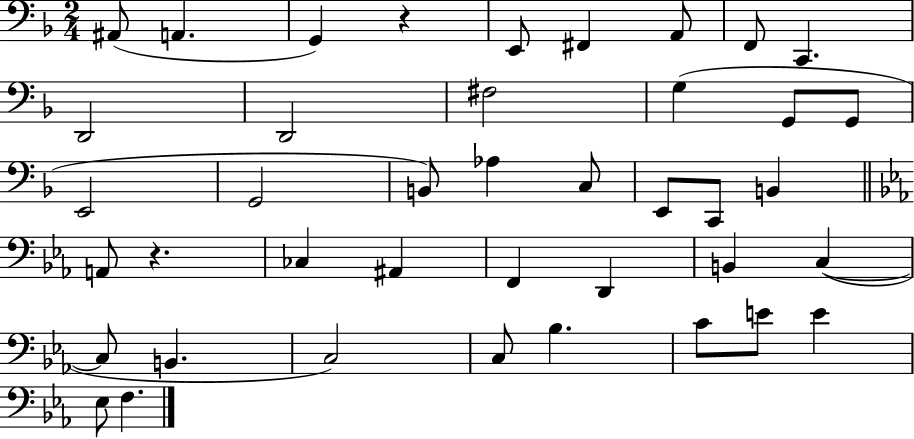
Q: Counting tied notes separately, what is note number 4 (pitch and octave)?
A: E2